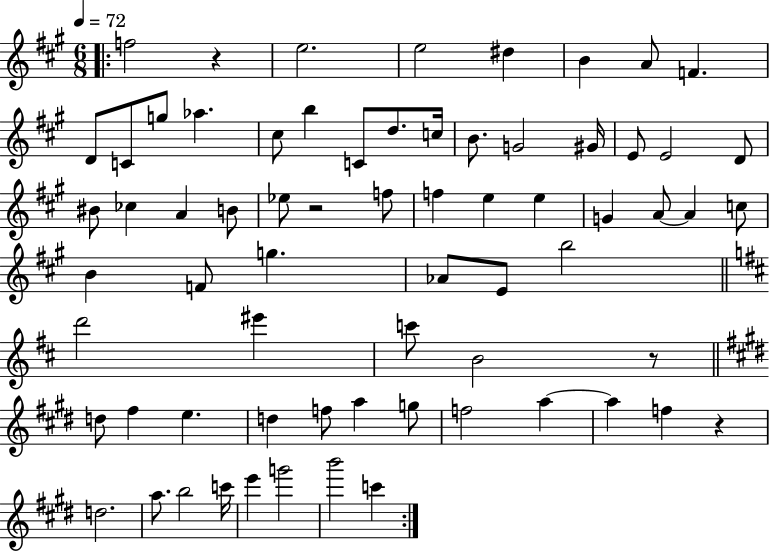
F5/h R/q E5/h. E5/h D#5/q B4/q A4/e F4/q. D4/e C4/e G5/e Ab5/q. C#5/e B5/q C4/e D5/e. C5/s B4/e. G4/h G#4/s E4/e E4/h D4/e B#4/e Cb5/q A4/q B4/e Eb5/e R/h F5/e F5/q E5/q E5/q G4/q A4/e A4/q C5/e B4/q F4/e G5/q. Ab4/e E4/e B5/h D6/h E#6/q C6/e B4/h R/e D5/e F#5/q E5/q. D5/q F5/e A5/q G5/e F5/h A5/q A5/q F5/q R/q D5/h. A5/e. B5/h C6/s E6/q G6/h B6/h C6/q